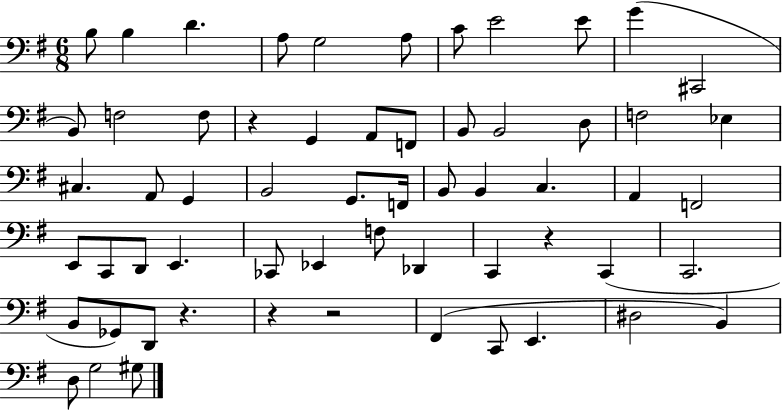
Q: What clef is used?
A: bass